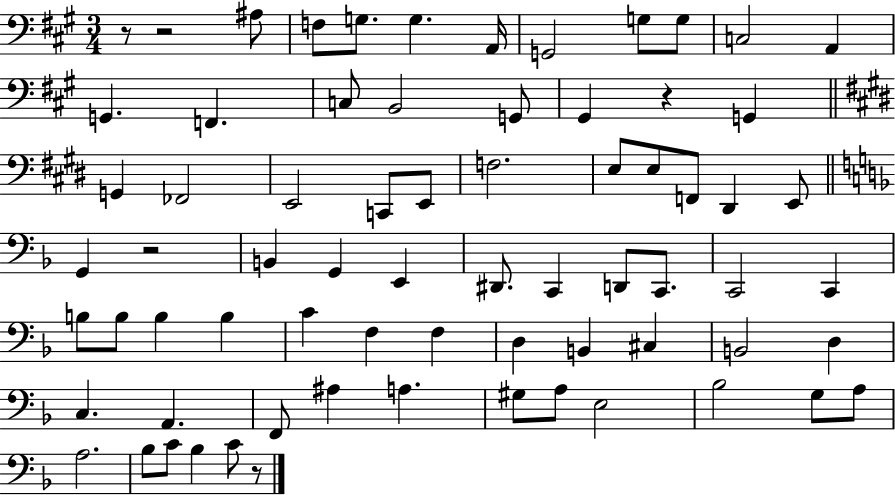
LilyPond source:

{
  \clef bass
  \numericTimeSignature
  \time 3/4
  \key a \major
  r8 r2 ais8 | f8 g8. g4. a,16 | g,2 g8 g8 | c2 a,4 | \break g,4. f,4. | c8 b,2 g,8 | gis,4 r4 g,4 | \bar "||" \break \key e \major g,4 fes,2 | e,2 c,8 e,8 | f2. | e8 e8 f,8 dis,4 e,8 | \break \bar "||" \break \key d \minor g,4 r2 | b,4 g,4 e,4 | dis,8. c,4 d,8 c,8. | c,2 c,4 | \break b8 b8 b4 b4 | c'4 f4 f4 | d4 b,4 cis4 | b,2 d4 | \break c4. a,4. | f,8 ais4 a4. | gis8 a8 e2 | bes2 g8 a8 | \break a2. | bes8 c'8 bes4 c'8 r8 | \bar "|."
}